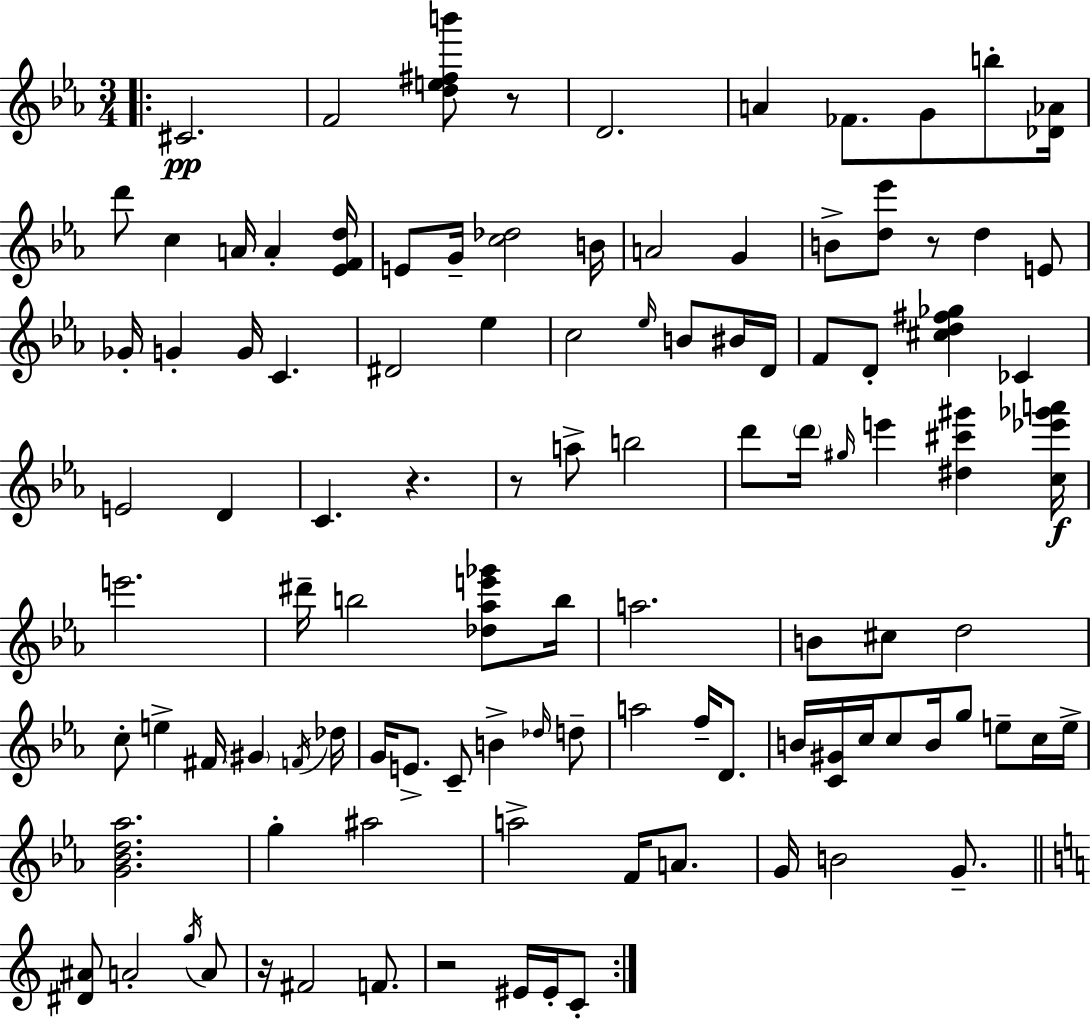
C#4/h. F4/h [D5,E5,F#5,B6]/e R/e D4/h. A4/q Fb4/e. G4/e B5/e [Db4,Ab4]/s D6/e C5/q A4/s A4/q [Eb4,F4,D5]/s E4/e G4/s [C5,Db5]/h B4/s A4/h G4/q B4/e [D5,Eb6]/e R/e D5/q E4/e Gb4/s G4/q G4/s C4/q. D#4/h Eb5/q C5/h {Eb5/s} B4/e B#4/s D4/s F4/e D4/e [C#5,D5,F#5,Gb5]/q Cb4/q E4/h D4/q C4/q. R/q. R/e A5/e B5/h D6/e D6/s {G#5/s} E6/q [D#5,C#6,G#6]/q [C5,Eb6,Gb6,A6]/s E6/h. D#6/s B5/h [Db5,Ab5,E6,Gb6]/e B5/s A5/h. B4/e C#5/e D5/h C5/e E5/q F#4/s G#4/q {F4/s} Db5/s G4/s E4/e. C4/e B4/q {Db5/s} D5/e A5/h F5/s D4/e. B4/s [C4,G#4]/s C5/s C5/e B4/s G5/e E5/e C5/s E5/s [G4,Bb4,D5,Ab5]/h. G5/q A#5/h A5/h F4/s A4/e. G4/s B4/h G4/e. [D#4,A#4]/e A4/h {G5/s} A4/e R/s F#4/h F4/e. R/h E#4/s E#4/s C4/e